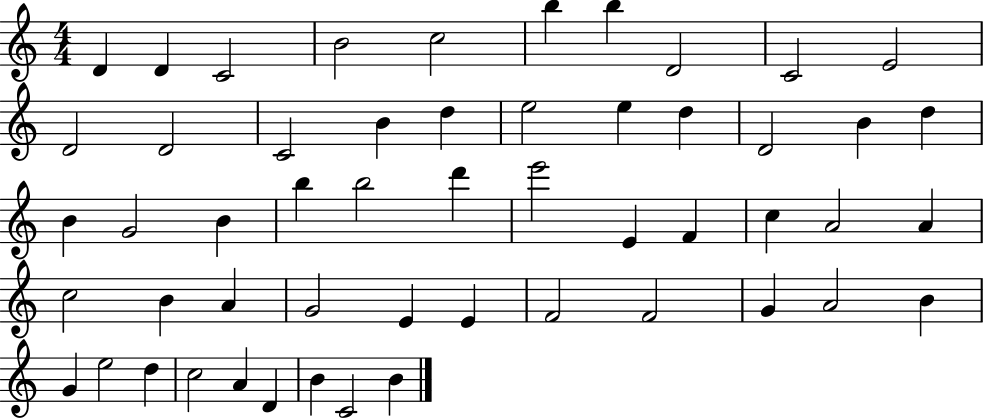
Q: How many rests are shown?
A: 0